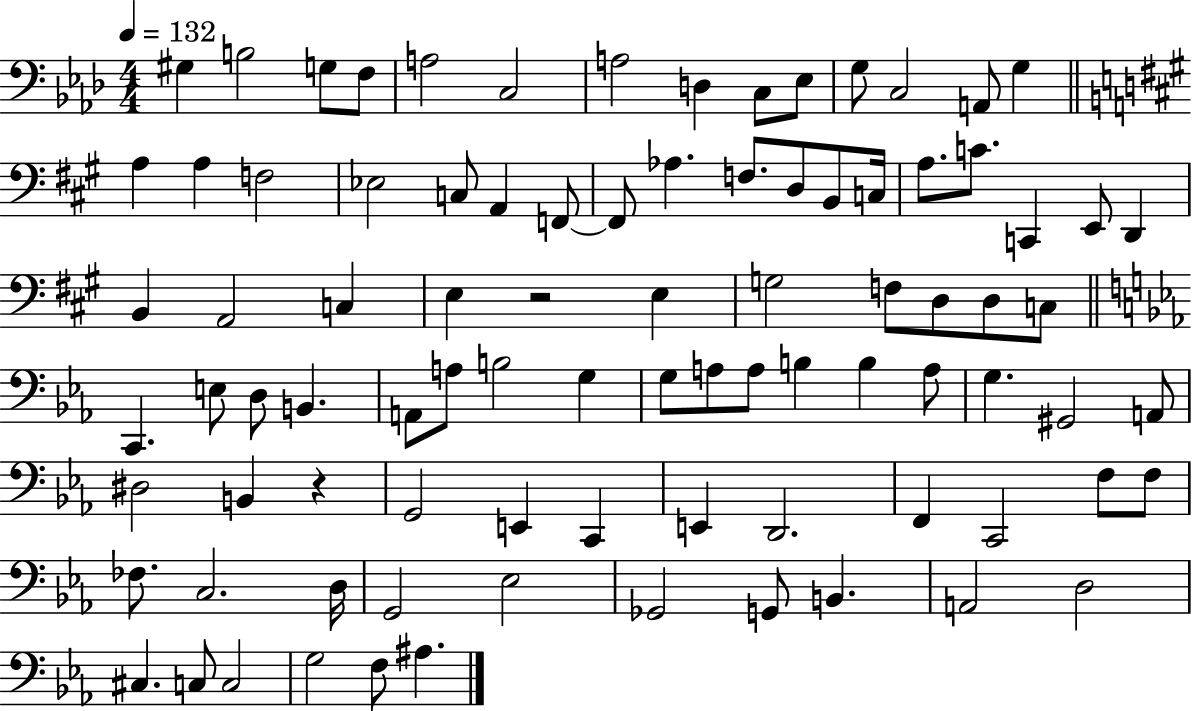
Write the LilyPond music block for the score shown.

{
  \clef bass
  \numericTimeSignature
  \time 4/4
  \key aes \major
  \tempo 4 = 132
  gis4 b2 g8 f8 | a2 c2 | a2 d4 c8 ees8 | g8 c2 a,8 g4 | \break \bar "||" \break \key a \major a4 a4 f2 | ees2 c8 a,4 f,8~ | f,8 aes4. f8. d8 b,8 c16 | a8. c'8. c,4 e,8 d,4 | \break b,4 a,2 c4 | e4 r2 e4 | g2 f8 d8 d8 c8 | \bar "||" \break \key c \minor c,4. e8 d8 b,4. | a,8 a8 b2 g4 | g8 a8 a8 b4 b4 a8 | g4. gis,2 a,8 | \break dis2 b,4 r4 | g,2 e,4 c,4 | e,4 d,2. | f,4 c,2 f8 f8 | \break fes8. c2. d16 | g,2 ees2 | ges,2 g,8 b,4. | a,2 d2 | \break cis4. c8 c2 | g2 f8 ais4. | \bar "|."
}